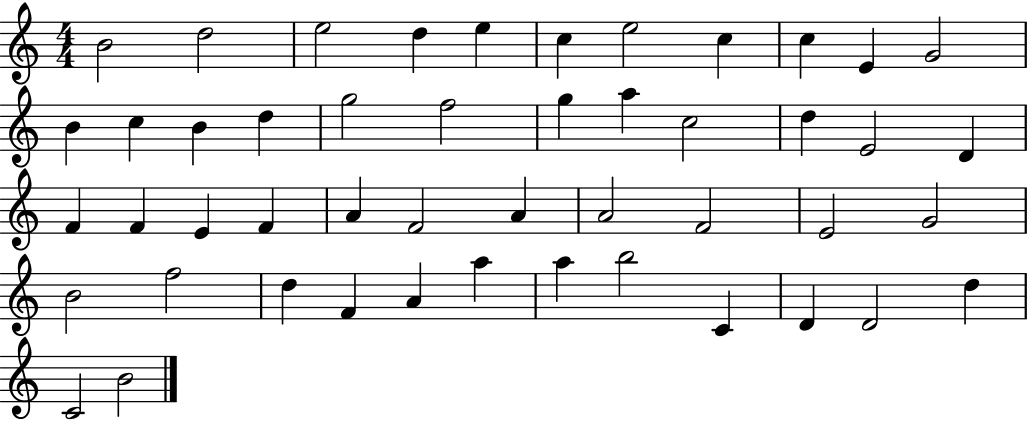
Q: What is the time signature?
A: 4/4